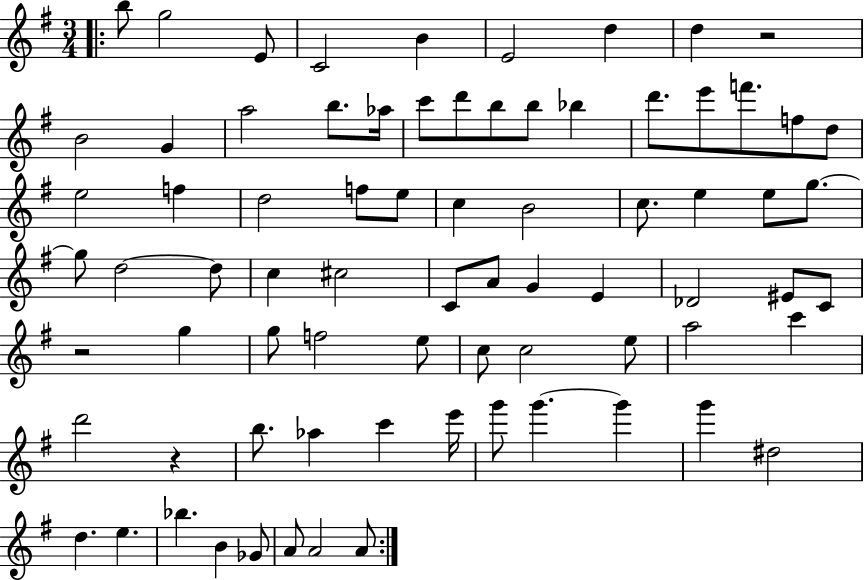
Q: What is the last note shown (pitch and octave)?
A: A4